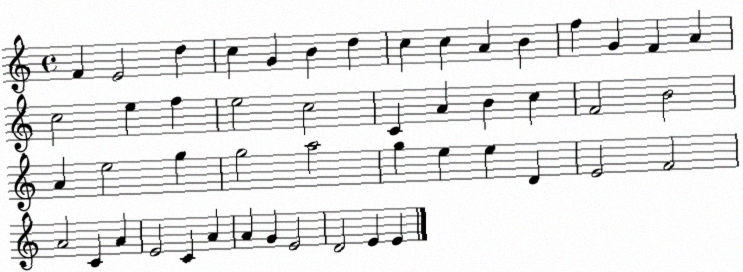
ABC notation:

X:1
T:
M:C
L:1/8
K:C
F2 E4 d2 | c2 G2 B2 d2 | c2 c2 A2 B2 | f2 G2 F2 A2 |
c4 e2 f2 | e4 c4 | C2 A2 B2 c2 | F4 B4 |
A2 e4 g2 | g4 a4 | g2 e2 e2 D2 | E4 F4 |
A4 C2 A2 | E4 C2 A2 | A2 G2 E4 | D4 E2 E2 |]